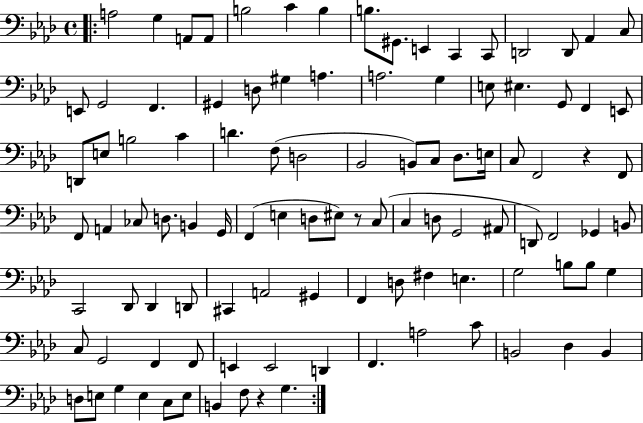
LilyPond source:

{
  \clef bass
  \time 4/4
  \defaultTimeSignature
  \key aes \major
  \repeat volta 2 { \bar ".|:" a2 g4 a,8 a,8 | b2 c'4 b4 | b8. gis,8. e,4 c,4 c,8 | d,2 d,8 aes,4 c8 | \break e,8 g,2 f,4. | gis,4 d8 gis4 a4. | a2. g4 | e8 eis4. g,8 f,4 e,8 | \break d,8 e8 b2 c'4 | d'4. f8( d2 | bes,2 b,8) c8 des8. e16 | c8 f,2 r4 f,8 | \break f,8 a,4 ces8 d8. b,4 g,16 | f,4( e4 d8 eis8) r8 c8( | c4 d8 g,2 ais,8 | d,8) f,2 ges,4 b,8 | \break c,2 des,8 des,4 d,8 | cis,4 a,2 gis,4 | f,4 d8 fis4 e4. | g2 b8 b8 g4 | \break c8 g,2 f,4 f,8 | e,4 e,2 d,4 | f,4. a2 c'8 | b,2 des4 b,4 | \break d8 e8 g4 e4 c8 e8 | b,4 f8 r4 g4. | }
}